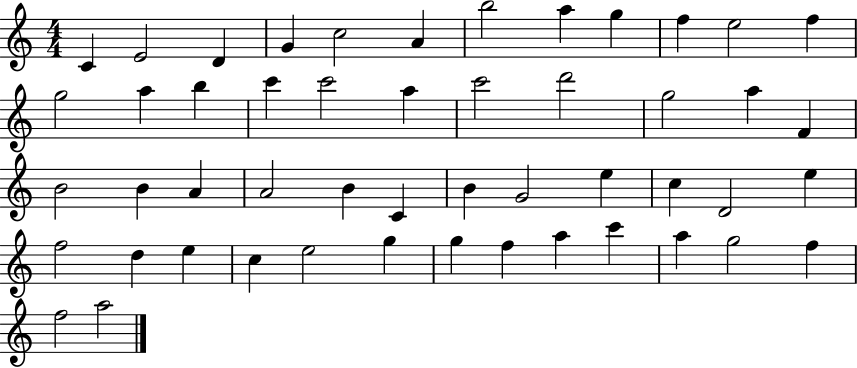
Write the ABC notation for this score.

X:1
T:
M:4/4
L:1/8
K:C
C2 E4 D2 | G2 c4 A2 | b4 a2 g2 | f2 e4 f2 |
g4 a2 b2 | c'2 c'4 a2 | c'4 d'4 | g4 a2 F2 |
B4 B2 A2 | A4 B2 C2 | B2 G4 e2 | c2 D4 e2 |
f4 d2 e2 | c2 e4 g2 | g2 f2 a2 c'2 | a2 g4 f2 |
f4 a4 |]